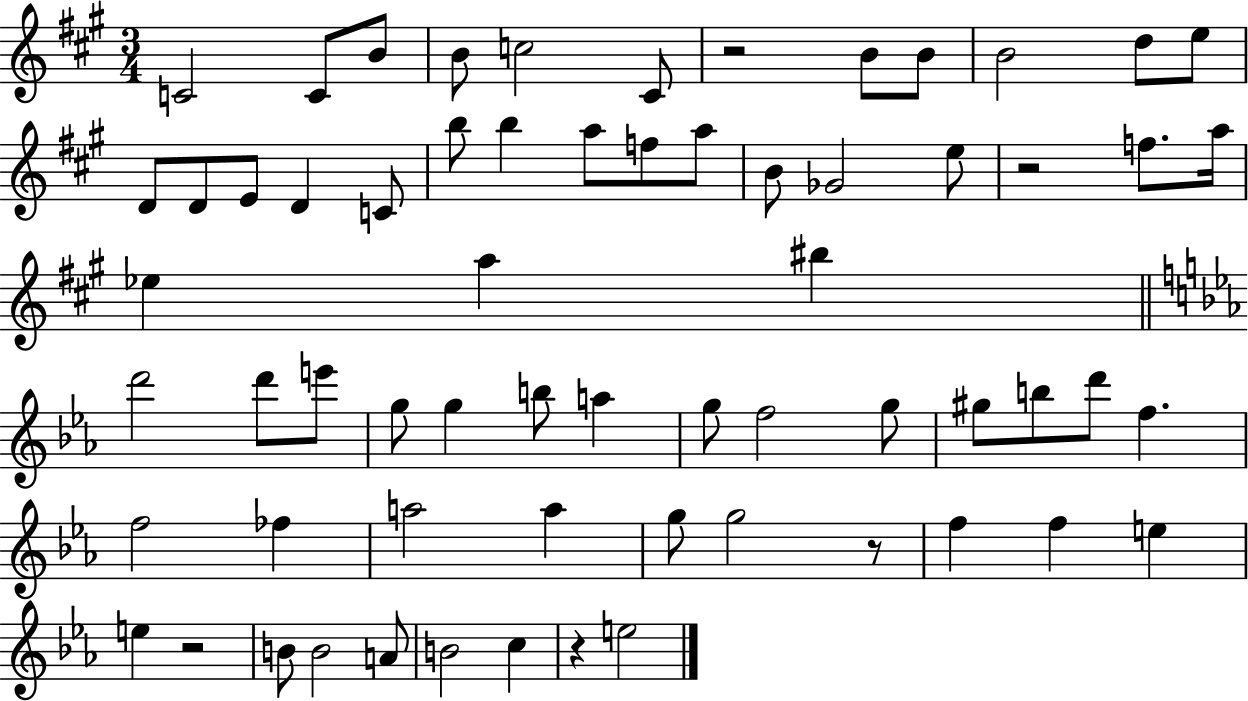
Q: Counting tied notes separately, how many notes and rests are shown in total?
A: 64